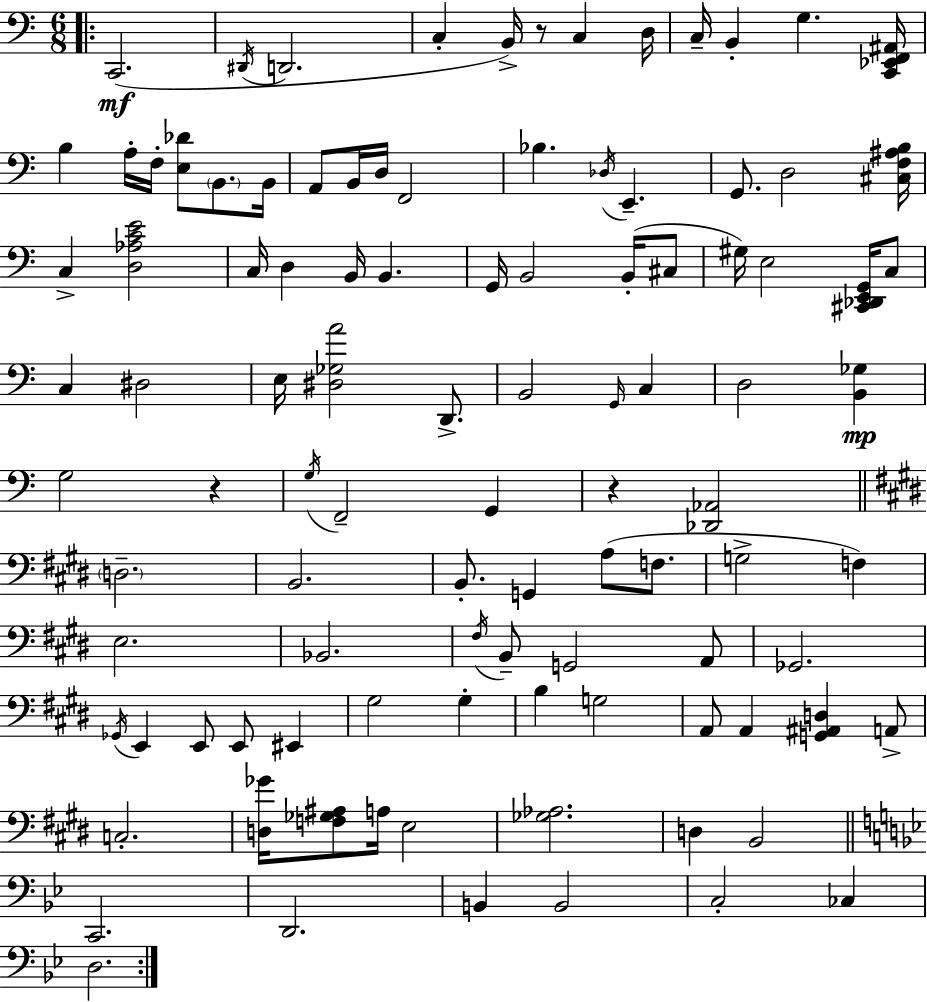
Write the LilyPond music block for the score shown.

{
  \clef bass
  \numericTimeSignature
  \time 6/8
  \key c \major
  \repeat volta 2 { \bar ".|:" c,2.(\mf | \acciaccatura { dis,16 } d,2. | c4-. b,16->) r8 c4 d16 | c16-- b,4-. g4. <c, ees, f, ais,>16 | \break b4 a16-. f16-. <e des'>8 \parenthesize b,8. b,16 | a,8 b,16 d16 f,2 | bes4. \acciaccatura { des16 } e,4.-- | g,8. d2 <cis f ais b>16 | \break c4-> <d aes c' e'>2 | c16 d4 b,16 b,4. | g,16 b,2 b,16-.( cis8 | gis16) e2 <cis, des, e, g,>16 c8 | \break c4 dis2 | e16 <dis ges a'>2 d,8.-> | b,2 \grace { g,16 } c4 | d2 <b, ges>4\mp | \break g2 r4 | \acciaccatura { g16 } f,2-- g,4 | r4 <des, aes,>2 | \bar "||" \break \key e \major \parenthesize d2.-- | b,2. | b,8.-. g,4 a8( f8. | g2-> f4) | \break e2. | bes,2. | \acciaccatura { fis16 } b,8-- g,2 a,8 | ges,2. | \break \acciaccatura { ges,16 } e,4 e,8 e,8 eis,4 | gis2 gis4-. | b4 g2 | a,8 a,4 <g, ais, d>4 a,8-> | \break c2.-. | <d ges'>16 <f ges ais>8 a16 e2 | <ges aes>2. | d4 b,2 | \break \bar "||" \break \key bes \major c,2. | d,2. | b,4 b,2 | c2-. ces4 | \break d2. | }
}